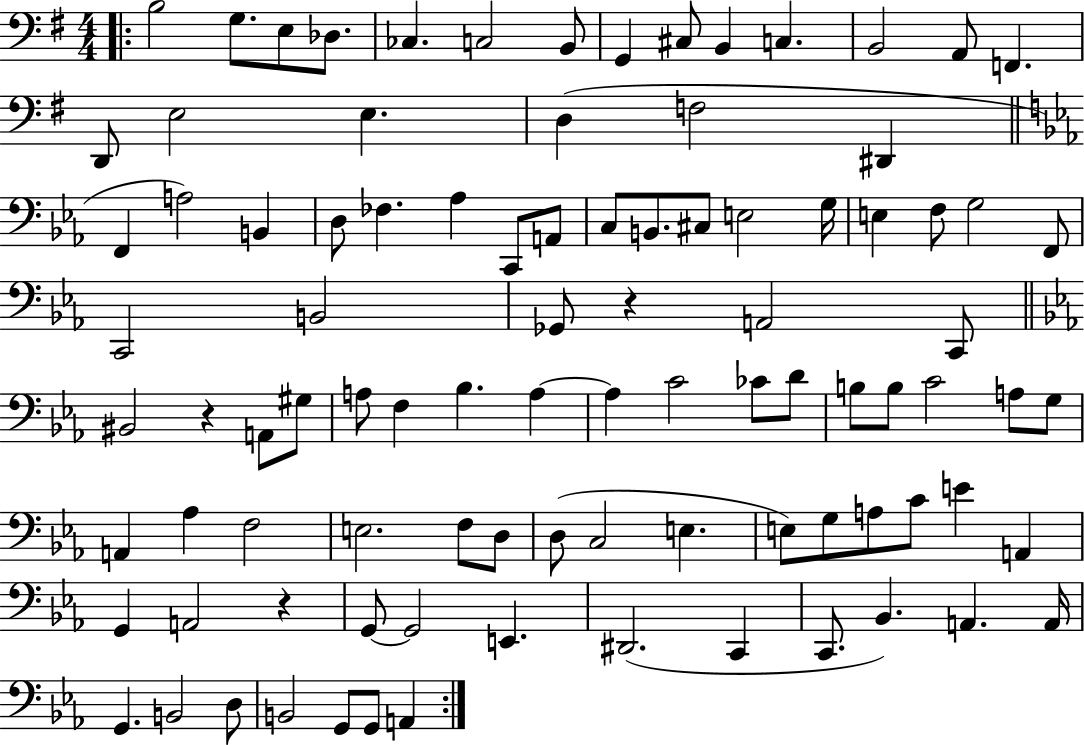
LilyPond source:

{
  \clef bass
  \numericTimeSignature
  \time 4/4
  \key g \major
  \repeat volta 2 { \bar ".|:" b2 g8. e8 des8. | ces4. c2 b,8 | g,4 cis8 b,4 c4. | b,2 a,8 f,4. | \break d,8 e2 e4. | d4( f2 dis,4 | \bar "||" \break \key ees \major f,4 a2) b,4 | d8 fes4. aes4 c,8 a,8 | c8 b,8. cis8 e2 g16 | e4 f8 g2 f,8 | \break c,2 b,2 | ges,8 r4 a,2 c,8 | \bar "||" \break \key c \minor bis,2 r4 a,8 gis8 | a8 f4 bes4. a4~ | a4 c'2 ces'8 d'8 | b8 b8 c'2 a8 g8 | \break a,4 aes4 f2 | e2. f8 d8 | d8( c2 e4. | e8) g8 a8 c'8 e'4 a,4 | \break g,4 a,2 r4 | g,8~ g,2 e,4. | dis,2.( c,4 | c,8. bes,4.) a,4. a,16 | \break g,4. b,2 d8 | b,2 g,8 g,8 a,4 | }
}